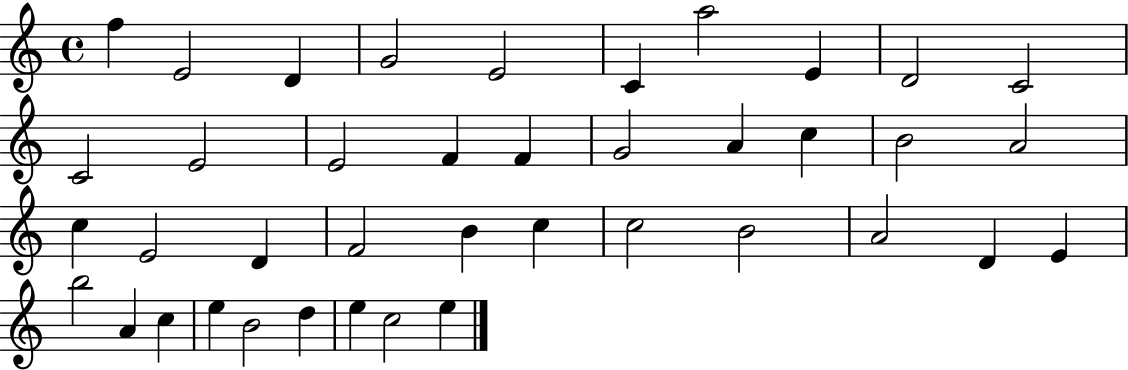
X:1
T:
M:C
L:1/8
K:C
f2 E4 D2 | G4 E4 | C2 a4 E2 | D4 C4 |
C4 E4 | E4 F2 F2 | G4 A2 c2 | B4 A4 |
c2 E4 D2 | F4 B2 c2 | c4 B4 | A4 D2 E2 |
b4 A2 c2 | e2 B4 d2 | e2 c4 e2 |]